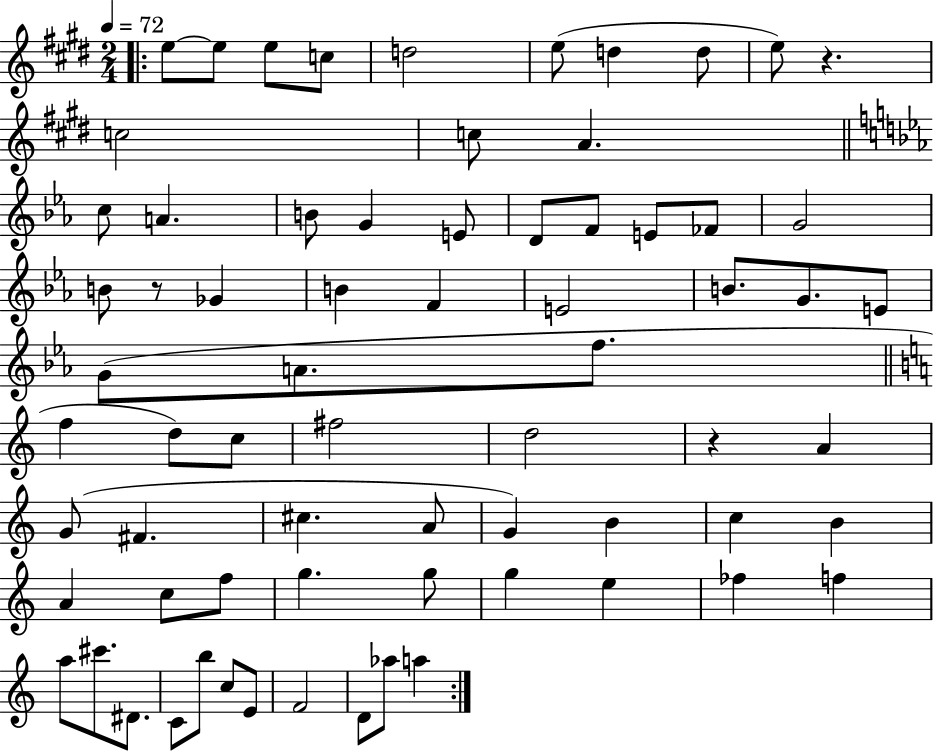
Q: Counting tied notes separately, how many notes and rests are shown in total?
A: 70